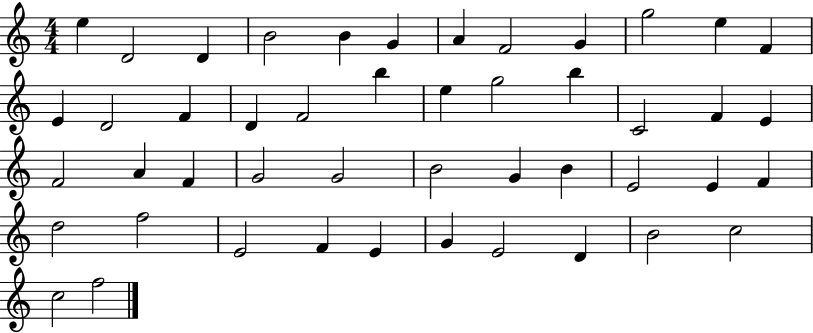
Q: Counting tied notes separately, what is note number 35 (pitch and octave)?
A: F4